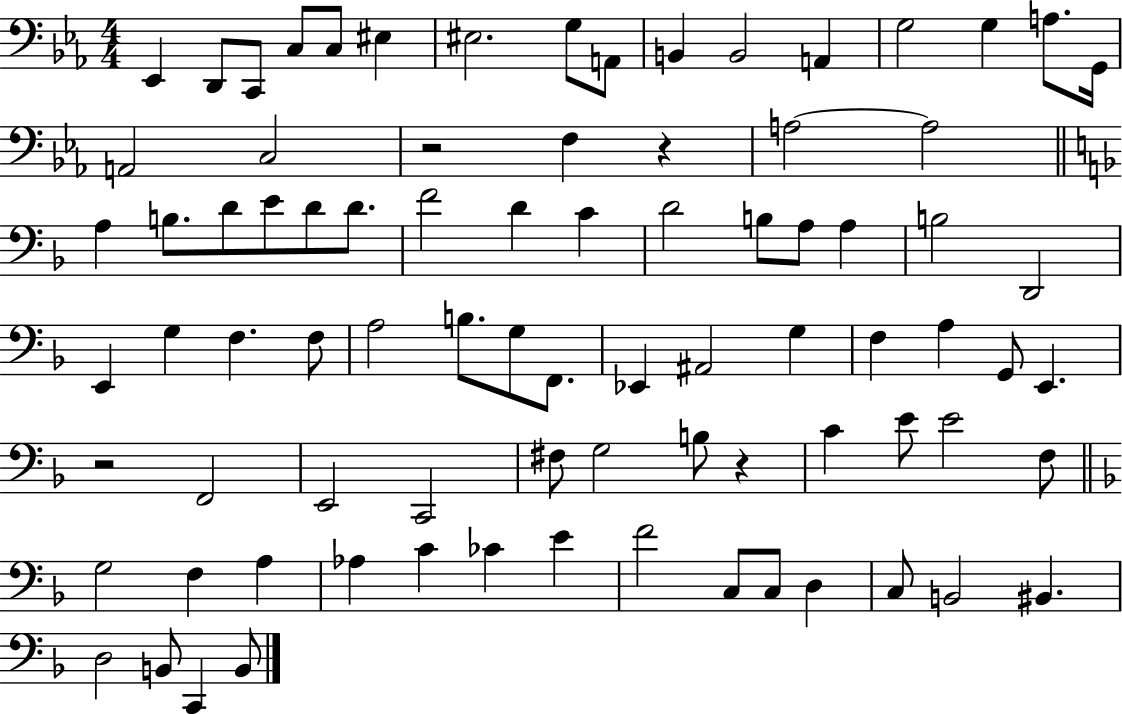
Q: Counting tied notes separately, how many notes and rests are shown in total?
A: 83